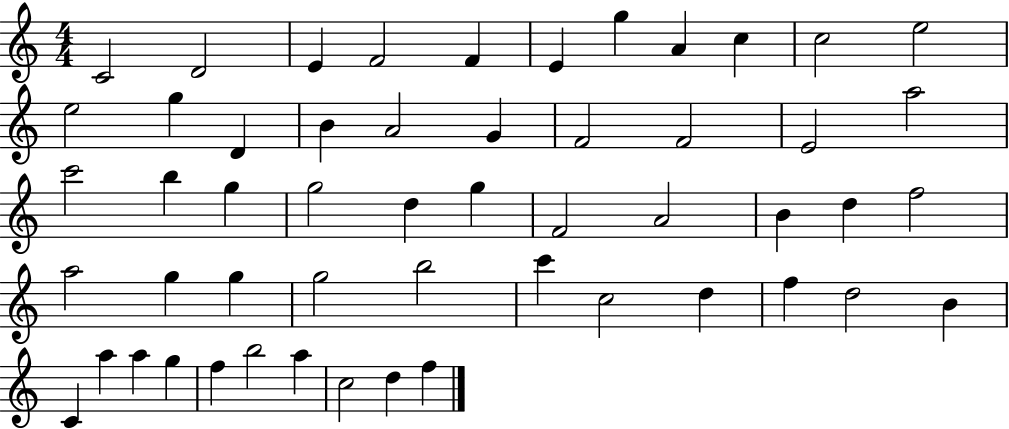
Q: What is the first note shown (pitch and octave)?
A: C4